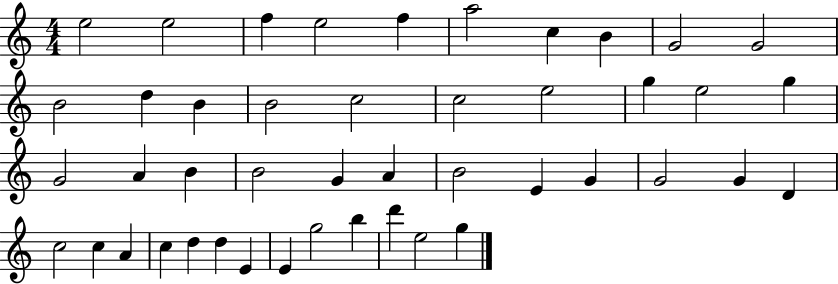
{
  \clef treble
  \numericTimeSignature
  \time 4/4
  \key c \major
  e''2 e''2 | f''4 e''2 f''4 | a''2 c''4 b'4 | g'2 g'2 | \break b'2 d''4 b'4 | b'2 c''2 | c''2 e''2 | g''4 e''2 g''4 | \break g'2 a'4 b'4 | b'2 g'4 a'4 | b'2 e'4 g'4 | g'2 g'4 d'4 | \break c''2 c''4 a'4 | c''4 d''4 d''4 e'4 | e'4 g''2 b''4 | d'''4 e''2 g''4 | \break \bar "|."
}